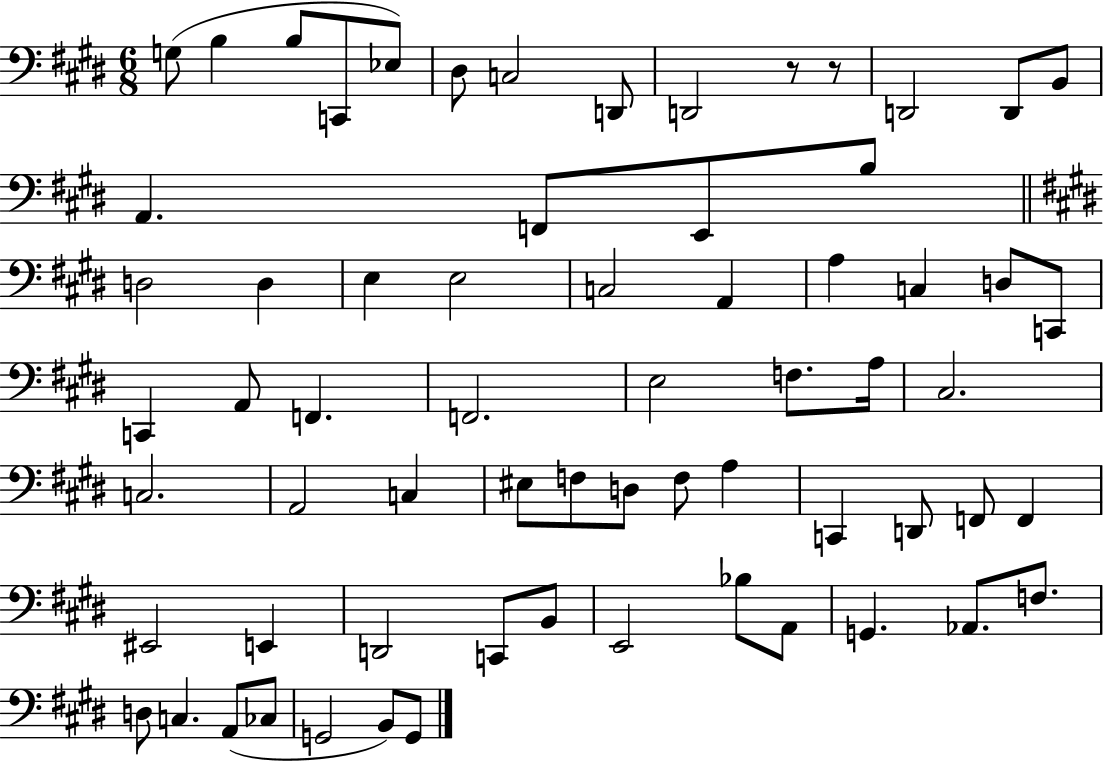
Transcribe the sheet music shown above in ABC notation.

X:1
T:
M:6/8
L:1/8
K:E clef=bass
(=G, B,2 B, =C,, _E,) | D, =C,4 =D,, | =D,,4 z z | =D,,4 =D,, B,, |
A,,3 =F,, E,, B, ||
K:E clef=bass
=D,4 =D,2 | E,2 E,4 | =C,4 A,,2 | A,2 =C,2 =D, =C,, |
=C,,2 A,, =F,,3 | =F,,6 | E,4 =F,3/2 A,/2 | C,6 |
=C,6 | A,,4 =C,2 | ^E, =F, =D, =F, A,2 | =C,,2 =D,, =F,, =F,,2 |
^E,,4 =E,,2 | =D,,4 =C,, B,, | E,,4 _B, A,, | =G,,3 _A,,3/2 =F,3/2 |
=D, =C,3 (A,, _C, | =G,,4 B,,) =G,, |]